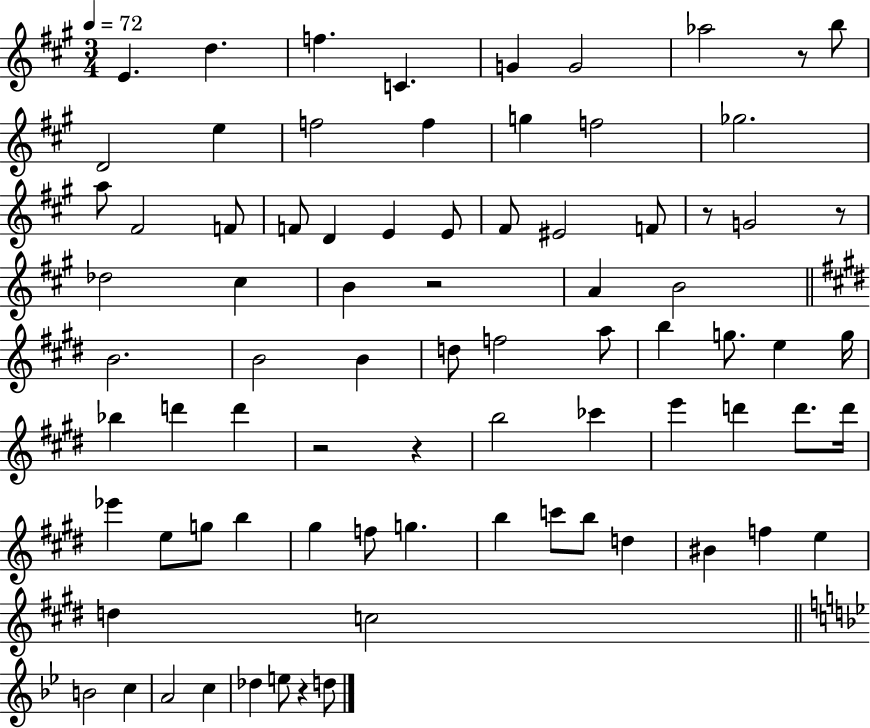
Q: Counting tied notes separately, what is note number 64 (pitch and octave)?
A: E5